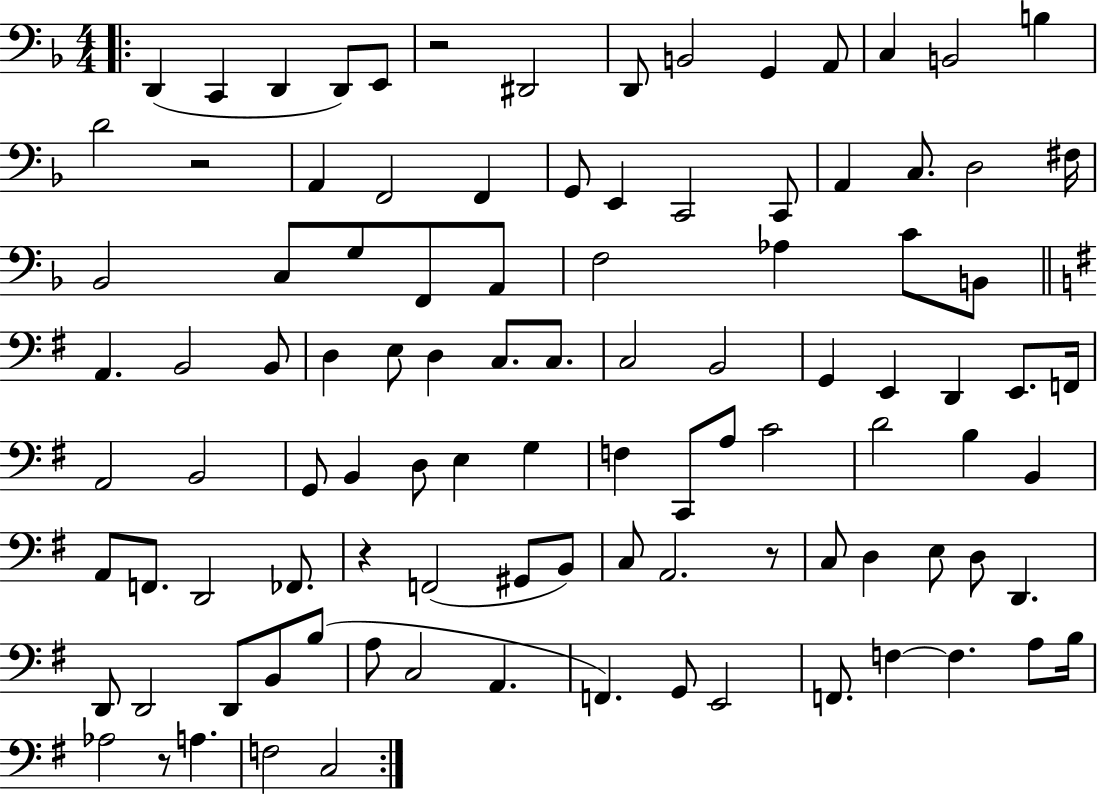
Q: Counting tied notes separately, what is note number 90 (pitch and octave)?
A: F3